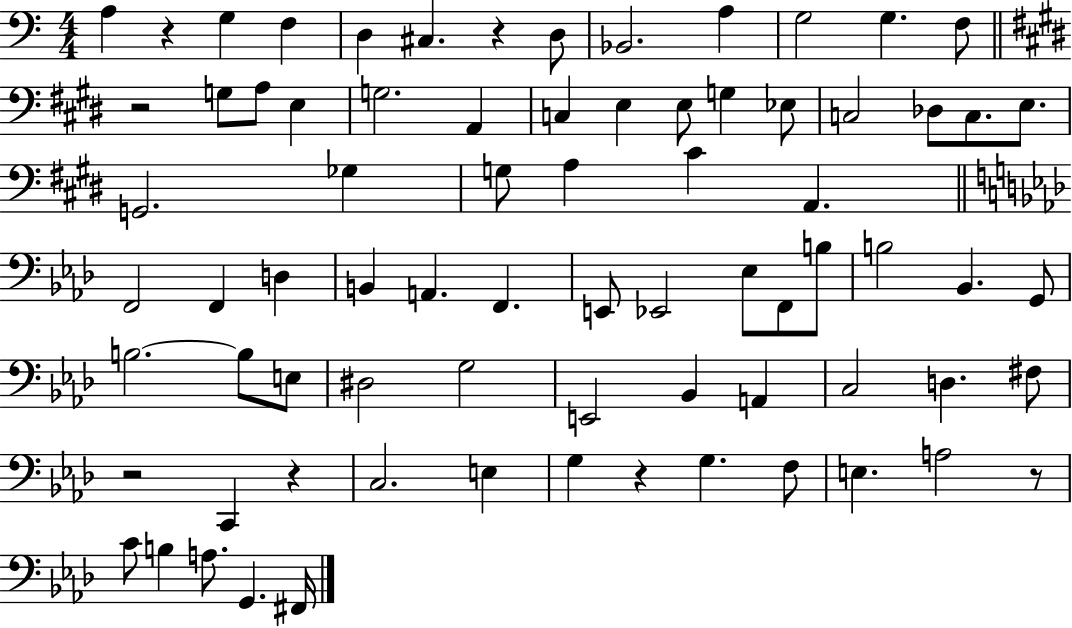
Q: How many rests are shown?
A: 7